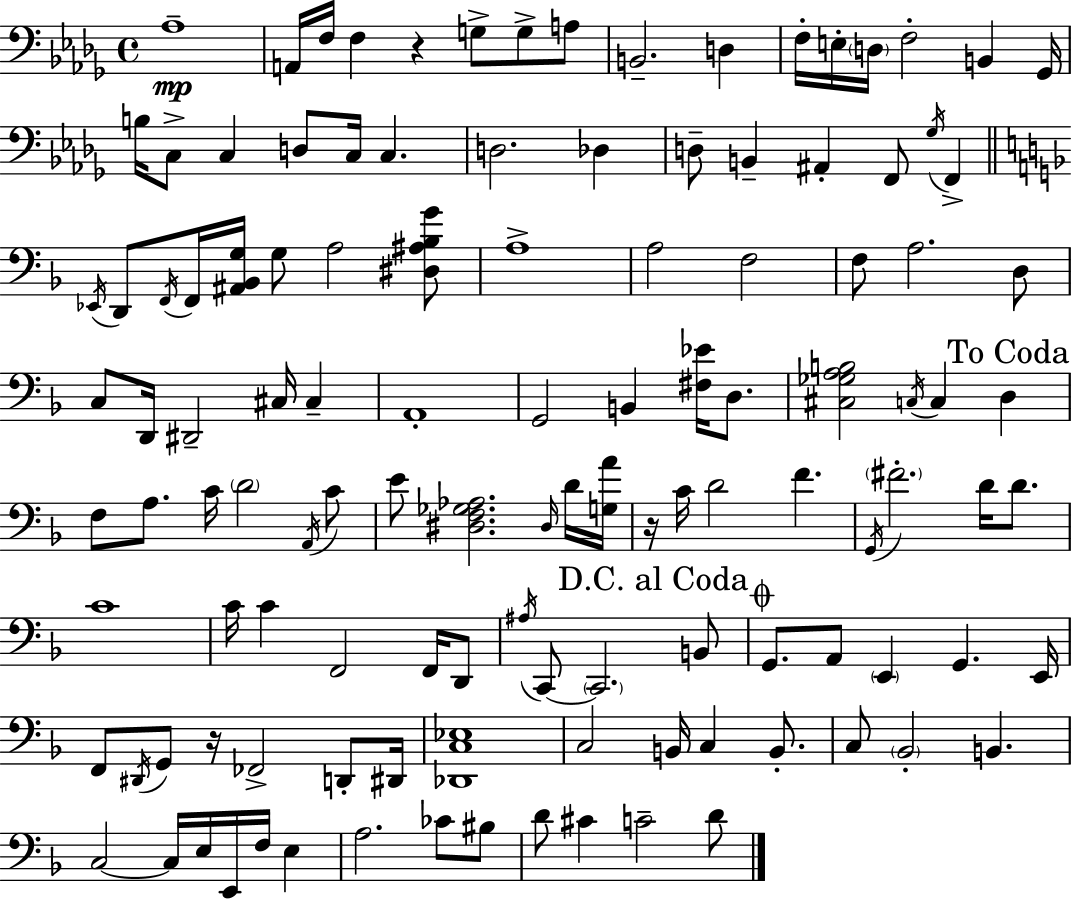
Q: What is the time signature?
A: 4/4